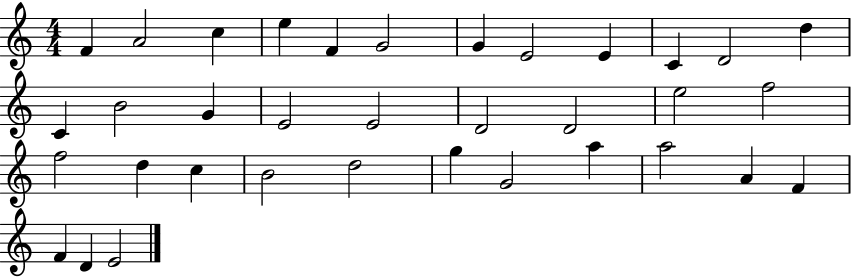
X:1
T:
M:4/4
L:1/8
K:C
F2 A4 c2 | e2 F2 G4 | G2 E4 E2 | C2 D4 d2 |
C2 B4 G2 | E4 E4 | D4 D4 | e4 f4 |
f4 d2 c2 | B4 d4 | g2 G4 a2 | a4 A2 F2 |
F2 D2 E4 |]